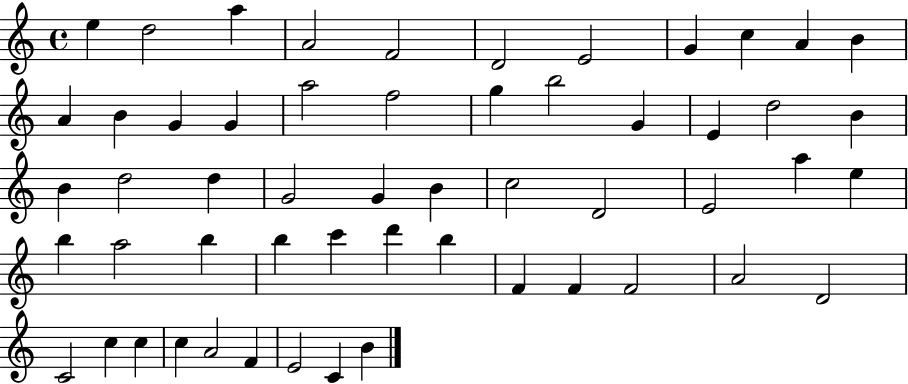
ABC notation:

X:1
T:
M:C
L:1/8
K:C
e2 d4 a2 | A4 F4 | D4 E4 | G2 c2 A2 B2 |
A2 B2 G2 G2 | a4 f4 | g2 b4 G2 | E2 d4 B2 |
B2 d4 d2 | G4 G2 B2 | c4 D4 | E4 a2 e2 |
b2 a4 b2 | b2 c'2 d'2 b2 | F2 F2 F4 | A4 D4 |
C4 c2 c2 | c2 A4 F2 | E4 C2 B2 |]